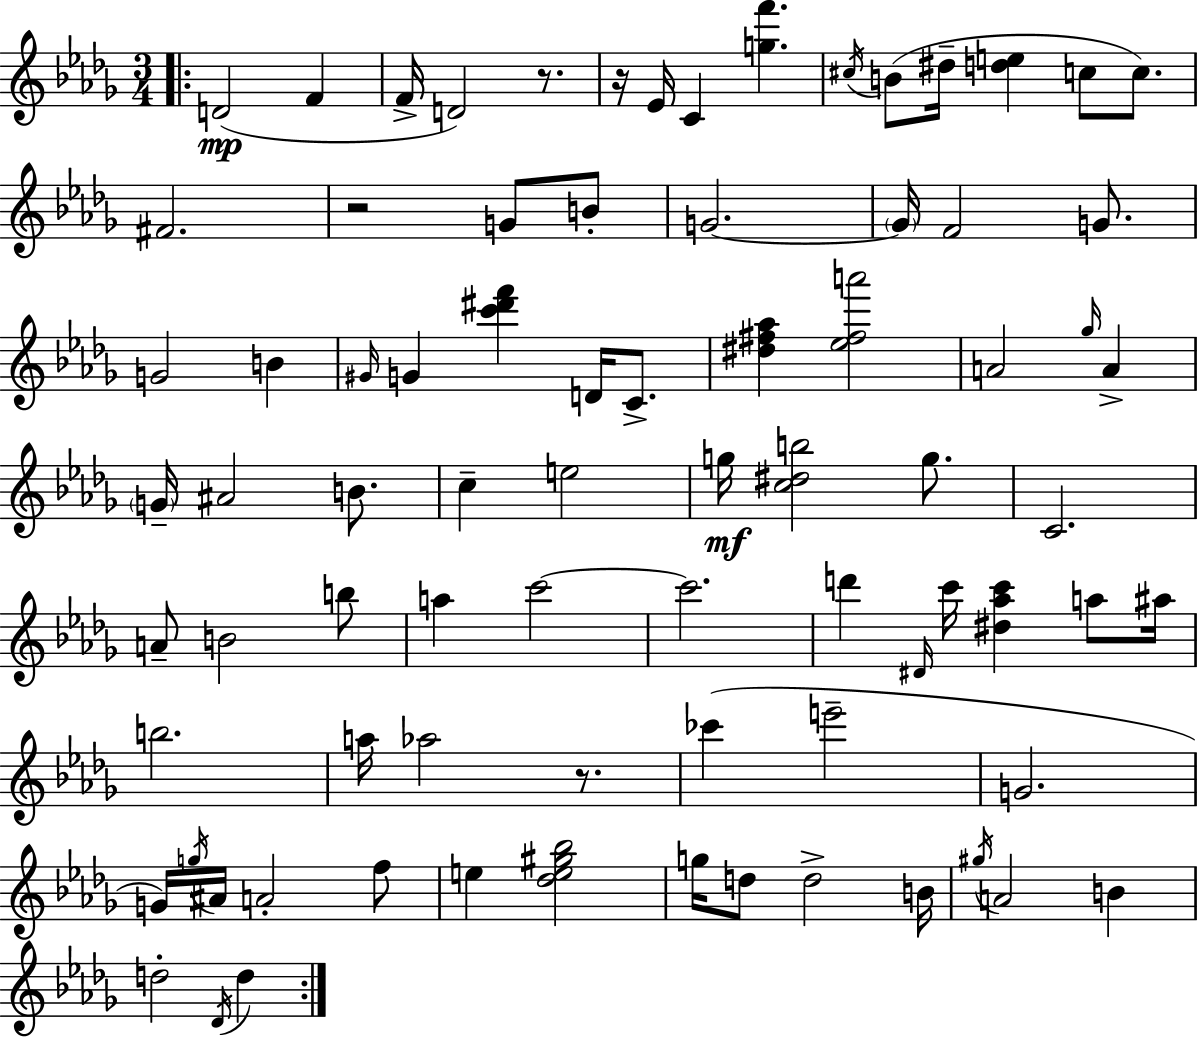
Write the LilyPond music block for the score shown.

{
  \clef treble
  \numericTimeSignature
  \time 3/4
  \key bes \minor
  \repeat volta 2 { \bar ".|:" d'2(\mp f'4 | f'16-> d'2) r8. | r16 ees'16 c'4 <g'' f'''>4. | \acciaccatura { cis''16 }( b'8 dis''16-- <d'' e''>4 c''8 c''8.) | \break fis'2. | r2 g'8 b'8-. | g'2.~ | \parenthesize g'16 f'2 g'8. | \break g'2 b'4 | \grace { gis'16 } g'4 <c''' dis''' f'''>4 d'16 c'8.-> | <dis'' fis'' aes''>4 <ees'' fis'' a'''>2 | a'2 \grace { ges''16 } a'4-> | \break \parenthesize g'16-- ais'2 b'8. | c''4-- e''2 | g''16\mf <c'' dis'' b''>2 g''8. | c'2. | \break a'8-- b'2 b''8 | a''4 c'''2~ | c'''2. | d'''4 \grace { dis'16 } c'''16 <dis'' aes'' c'''>4 a''8 ais''16 | \break b''2. | a''16 aes''2 r8. | ces'''4( e'''2-- | g'2. | \break g'16) \acciaccatura { g''16 } ais'16 a'2-. f''8 | e''4 <des'' e'' gis'' bes''>2 | g''16 d''8 d''2-> b'16 | \acciaccatura { gis''16 } a'2 b'4 | \break d''2-. \acciaccatura { des'16 } d''4 | }
}